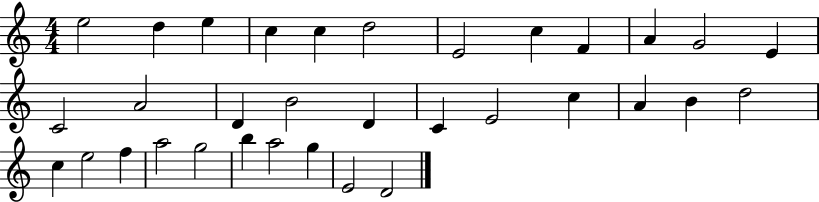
E5/h D5/q E5/q C5/q C5/q D5/h E4/h C5/q F4/q A4/q G4/h E4/q C4/h A4/h D4/q B4/h D4/q C4/q E4/h C5/q A4/q B4/q D5/h C5/q E5/h F5/q A5/h G5/h B5/q A5/h G5/q E4/h D4/h